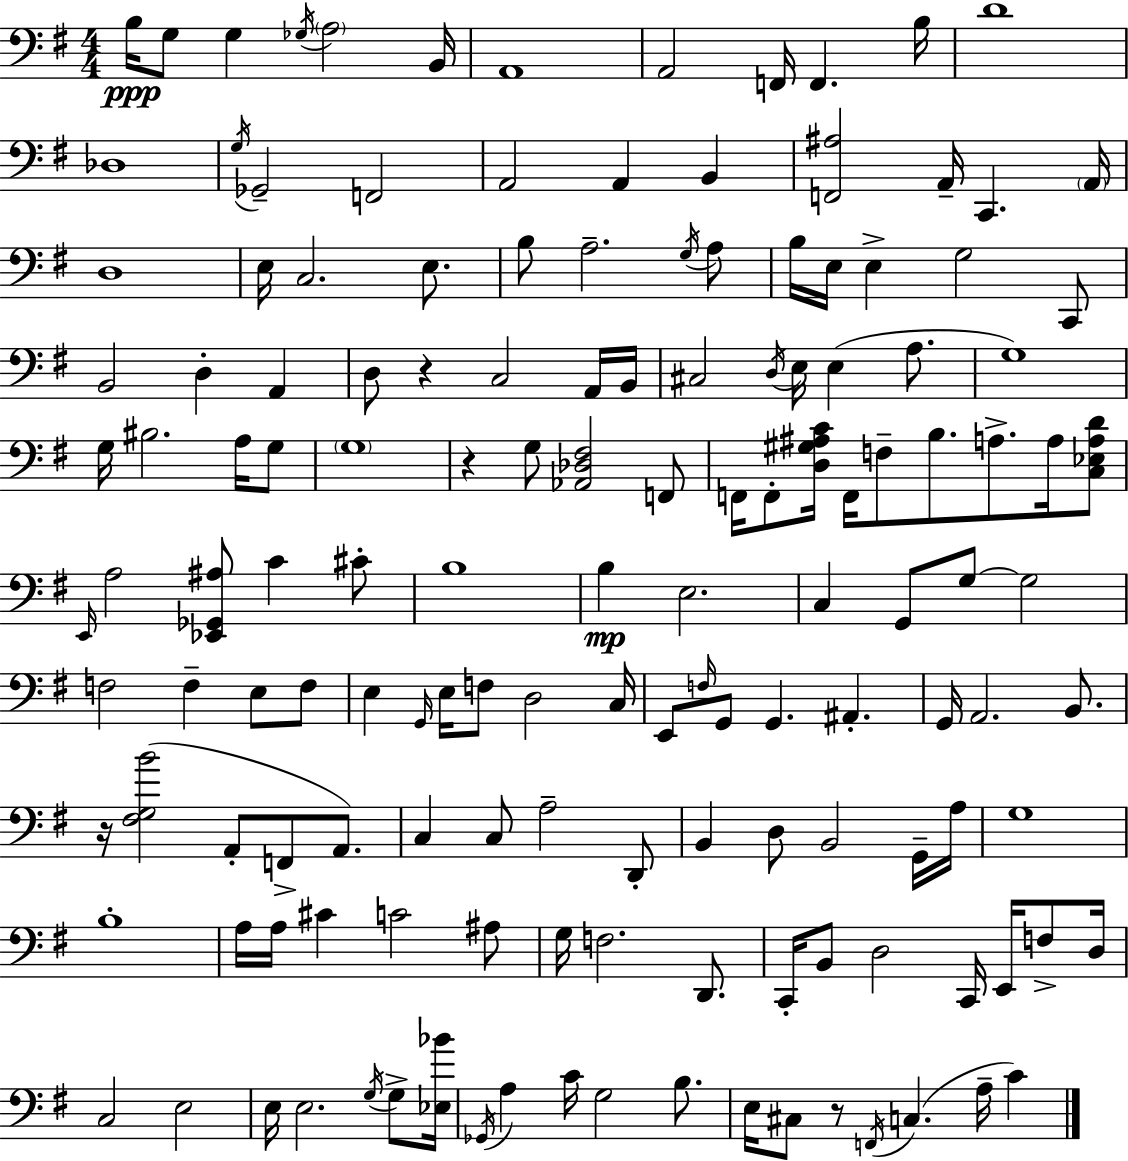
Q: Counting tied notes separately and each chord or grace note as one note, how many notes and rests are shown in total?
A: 148